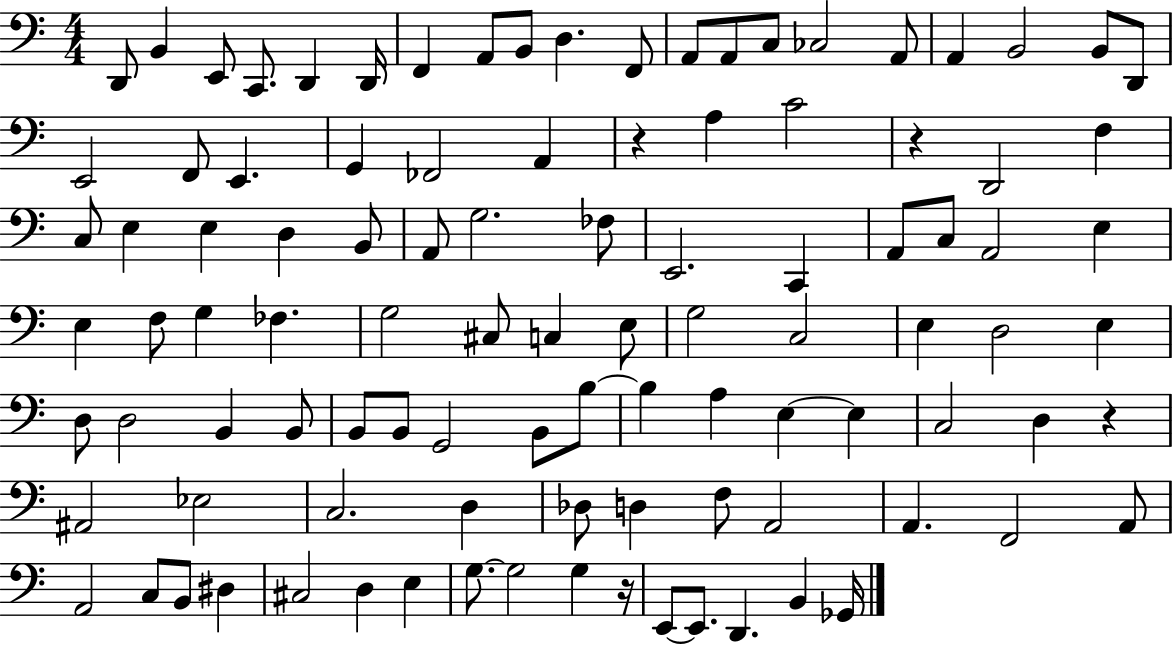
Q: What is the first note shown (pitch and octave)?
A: D2